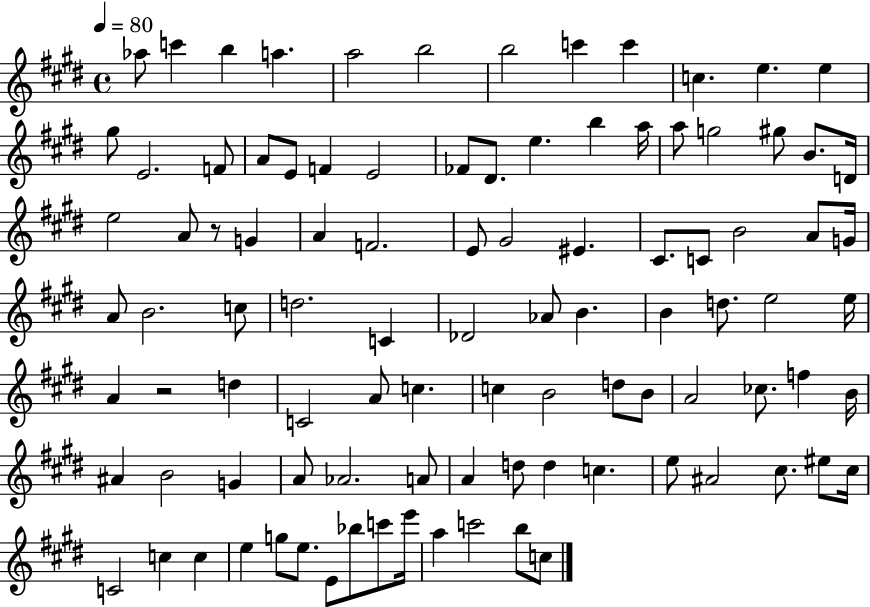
Ab5/e C6/q B5/q A5/q. A5/h B5/h B5/h C6/q C6/q C5/q. E5/q. E5/q G#5/e E4/h. F4/e A4/e E4/e F4/q E4/h Fb4/e D#4/e. E5/q. B5/q A5/s A5/e G5/h G#5/e B4/e. D4/s E5/h A4/e R/e G4/q A4/q F4/h. E4/e G#4/h E#4/q. C#4/e. C4/e B4/h A4/e G4/s A4/e B4/h. C5/e D5/h. C4/q Db4/h Ab4/e B4/q. B4/q D5/e. E5/h E5/s A4/q R/h D5/q C4/h A4/e C5/q. C5/q B4/h D5/e B4/e A4/h Cb5/e. F5/q B4/s A#4/q B4/h G4/q A4/e Ab4/h. A4/e A4/q D5/e D5/q C5/q. E5/e A#4/h C#5/e. E#5/e C#5/s C4/h C5/q C5/q E5/q G5/e E5/e. E4/e Bb5/e C6/e E6/s A5/q C6/h B5/e C5/e